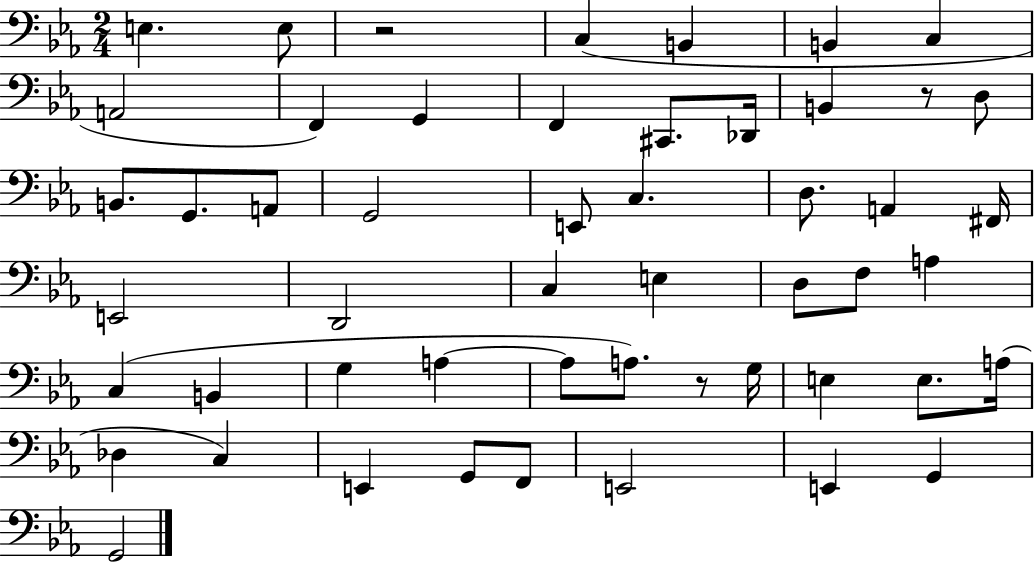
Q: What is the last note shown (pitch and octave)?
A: G2